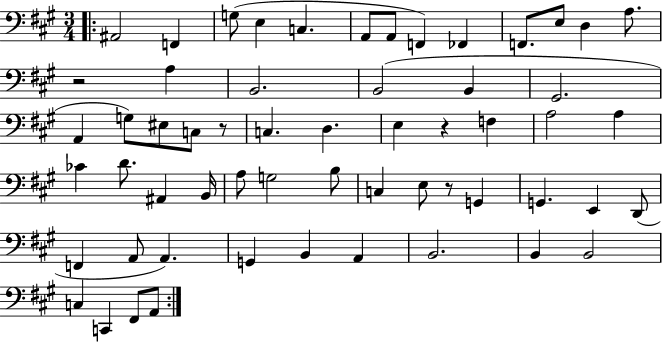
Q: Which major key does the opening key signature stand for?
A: A major